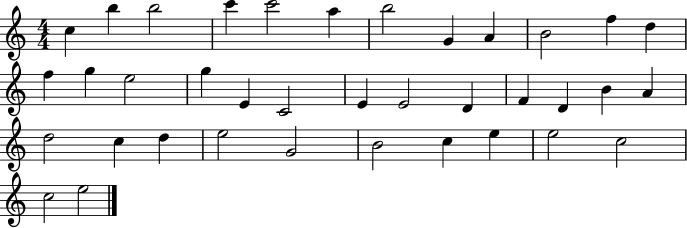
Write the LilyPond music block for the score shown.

{
  \clef treble
  \numericTimeSignature
  \time 4/4
  \key c \major
  c''4 b''4 b''2 | c'''4 c'''2 a''4 | b''2 g'4 a'4 | b'2 f''4 d''4 | \break f''4 g''4 e''2 | g''4 e'4 c'2 | e'4 e'2 d'4 | f'4 d'4 b'4 a'4 | \break d''2 c''4 d''4 | e''2 g'2 | b'2 c''4 e''4 | e''2 c''2 | \break c''2 e''2 | \bar "|."
}